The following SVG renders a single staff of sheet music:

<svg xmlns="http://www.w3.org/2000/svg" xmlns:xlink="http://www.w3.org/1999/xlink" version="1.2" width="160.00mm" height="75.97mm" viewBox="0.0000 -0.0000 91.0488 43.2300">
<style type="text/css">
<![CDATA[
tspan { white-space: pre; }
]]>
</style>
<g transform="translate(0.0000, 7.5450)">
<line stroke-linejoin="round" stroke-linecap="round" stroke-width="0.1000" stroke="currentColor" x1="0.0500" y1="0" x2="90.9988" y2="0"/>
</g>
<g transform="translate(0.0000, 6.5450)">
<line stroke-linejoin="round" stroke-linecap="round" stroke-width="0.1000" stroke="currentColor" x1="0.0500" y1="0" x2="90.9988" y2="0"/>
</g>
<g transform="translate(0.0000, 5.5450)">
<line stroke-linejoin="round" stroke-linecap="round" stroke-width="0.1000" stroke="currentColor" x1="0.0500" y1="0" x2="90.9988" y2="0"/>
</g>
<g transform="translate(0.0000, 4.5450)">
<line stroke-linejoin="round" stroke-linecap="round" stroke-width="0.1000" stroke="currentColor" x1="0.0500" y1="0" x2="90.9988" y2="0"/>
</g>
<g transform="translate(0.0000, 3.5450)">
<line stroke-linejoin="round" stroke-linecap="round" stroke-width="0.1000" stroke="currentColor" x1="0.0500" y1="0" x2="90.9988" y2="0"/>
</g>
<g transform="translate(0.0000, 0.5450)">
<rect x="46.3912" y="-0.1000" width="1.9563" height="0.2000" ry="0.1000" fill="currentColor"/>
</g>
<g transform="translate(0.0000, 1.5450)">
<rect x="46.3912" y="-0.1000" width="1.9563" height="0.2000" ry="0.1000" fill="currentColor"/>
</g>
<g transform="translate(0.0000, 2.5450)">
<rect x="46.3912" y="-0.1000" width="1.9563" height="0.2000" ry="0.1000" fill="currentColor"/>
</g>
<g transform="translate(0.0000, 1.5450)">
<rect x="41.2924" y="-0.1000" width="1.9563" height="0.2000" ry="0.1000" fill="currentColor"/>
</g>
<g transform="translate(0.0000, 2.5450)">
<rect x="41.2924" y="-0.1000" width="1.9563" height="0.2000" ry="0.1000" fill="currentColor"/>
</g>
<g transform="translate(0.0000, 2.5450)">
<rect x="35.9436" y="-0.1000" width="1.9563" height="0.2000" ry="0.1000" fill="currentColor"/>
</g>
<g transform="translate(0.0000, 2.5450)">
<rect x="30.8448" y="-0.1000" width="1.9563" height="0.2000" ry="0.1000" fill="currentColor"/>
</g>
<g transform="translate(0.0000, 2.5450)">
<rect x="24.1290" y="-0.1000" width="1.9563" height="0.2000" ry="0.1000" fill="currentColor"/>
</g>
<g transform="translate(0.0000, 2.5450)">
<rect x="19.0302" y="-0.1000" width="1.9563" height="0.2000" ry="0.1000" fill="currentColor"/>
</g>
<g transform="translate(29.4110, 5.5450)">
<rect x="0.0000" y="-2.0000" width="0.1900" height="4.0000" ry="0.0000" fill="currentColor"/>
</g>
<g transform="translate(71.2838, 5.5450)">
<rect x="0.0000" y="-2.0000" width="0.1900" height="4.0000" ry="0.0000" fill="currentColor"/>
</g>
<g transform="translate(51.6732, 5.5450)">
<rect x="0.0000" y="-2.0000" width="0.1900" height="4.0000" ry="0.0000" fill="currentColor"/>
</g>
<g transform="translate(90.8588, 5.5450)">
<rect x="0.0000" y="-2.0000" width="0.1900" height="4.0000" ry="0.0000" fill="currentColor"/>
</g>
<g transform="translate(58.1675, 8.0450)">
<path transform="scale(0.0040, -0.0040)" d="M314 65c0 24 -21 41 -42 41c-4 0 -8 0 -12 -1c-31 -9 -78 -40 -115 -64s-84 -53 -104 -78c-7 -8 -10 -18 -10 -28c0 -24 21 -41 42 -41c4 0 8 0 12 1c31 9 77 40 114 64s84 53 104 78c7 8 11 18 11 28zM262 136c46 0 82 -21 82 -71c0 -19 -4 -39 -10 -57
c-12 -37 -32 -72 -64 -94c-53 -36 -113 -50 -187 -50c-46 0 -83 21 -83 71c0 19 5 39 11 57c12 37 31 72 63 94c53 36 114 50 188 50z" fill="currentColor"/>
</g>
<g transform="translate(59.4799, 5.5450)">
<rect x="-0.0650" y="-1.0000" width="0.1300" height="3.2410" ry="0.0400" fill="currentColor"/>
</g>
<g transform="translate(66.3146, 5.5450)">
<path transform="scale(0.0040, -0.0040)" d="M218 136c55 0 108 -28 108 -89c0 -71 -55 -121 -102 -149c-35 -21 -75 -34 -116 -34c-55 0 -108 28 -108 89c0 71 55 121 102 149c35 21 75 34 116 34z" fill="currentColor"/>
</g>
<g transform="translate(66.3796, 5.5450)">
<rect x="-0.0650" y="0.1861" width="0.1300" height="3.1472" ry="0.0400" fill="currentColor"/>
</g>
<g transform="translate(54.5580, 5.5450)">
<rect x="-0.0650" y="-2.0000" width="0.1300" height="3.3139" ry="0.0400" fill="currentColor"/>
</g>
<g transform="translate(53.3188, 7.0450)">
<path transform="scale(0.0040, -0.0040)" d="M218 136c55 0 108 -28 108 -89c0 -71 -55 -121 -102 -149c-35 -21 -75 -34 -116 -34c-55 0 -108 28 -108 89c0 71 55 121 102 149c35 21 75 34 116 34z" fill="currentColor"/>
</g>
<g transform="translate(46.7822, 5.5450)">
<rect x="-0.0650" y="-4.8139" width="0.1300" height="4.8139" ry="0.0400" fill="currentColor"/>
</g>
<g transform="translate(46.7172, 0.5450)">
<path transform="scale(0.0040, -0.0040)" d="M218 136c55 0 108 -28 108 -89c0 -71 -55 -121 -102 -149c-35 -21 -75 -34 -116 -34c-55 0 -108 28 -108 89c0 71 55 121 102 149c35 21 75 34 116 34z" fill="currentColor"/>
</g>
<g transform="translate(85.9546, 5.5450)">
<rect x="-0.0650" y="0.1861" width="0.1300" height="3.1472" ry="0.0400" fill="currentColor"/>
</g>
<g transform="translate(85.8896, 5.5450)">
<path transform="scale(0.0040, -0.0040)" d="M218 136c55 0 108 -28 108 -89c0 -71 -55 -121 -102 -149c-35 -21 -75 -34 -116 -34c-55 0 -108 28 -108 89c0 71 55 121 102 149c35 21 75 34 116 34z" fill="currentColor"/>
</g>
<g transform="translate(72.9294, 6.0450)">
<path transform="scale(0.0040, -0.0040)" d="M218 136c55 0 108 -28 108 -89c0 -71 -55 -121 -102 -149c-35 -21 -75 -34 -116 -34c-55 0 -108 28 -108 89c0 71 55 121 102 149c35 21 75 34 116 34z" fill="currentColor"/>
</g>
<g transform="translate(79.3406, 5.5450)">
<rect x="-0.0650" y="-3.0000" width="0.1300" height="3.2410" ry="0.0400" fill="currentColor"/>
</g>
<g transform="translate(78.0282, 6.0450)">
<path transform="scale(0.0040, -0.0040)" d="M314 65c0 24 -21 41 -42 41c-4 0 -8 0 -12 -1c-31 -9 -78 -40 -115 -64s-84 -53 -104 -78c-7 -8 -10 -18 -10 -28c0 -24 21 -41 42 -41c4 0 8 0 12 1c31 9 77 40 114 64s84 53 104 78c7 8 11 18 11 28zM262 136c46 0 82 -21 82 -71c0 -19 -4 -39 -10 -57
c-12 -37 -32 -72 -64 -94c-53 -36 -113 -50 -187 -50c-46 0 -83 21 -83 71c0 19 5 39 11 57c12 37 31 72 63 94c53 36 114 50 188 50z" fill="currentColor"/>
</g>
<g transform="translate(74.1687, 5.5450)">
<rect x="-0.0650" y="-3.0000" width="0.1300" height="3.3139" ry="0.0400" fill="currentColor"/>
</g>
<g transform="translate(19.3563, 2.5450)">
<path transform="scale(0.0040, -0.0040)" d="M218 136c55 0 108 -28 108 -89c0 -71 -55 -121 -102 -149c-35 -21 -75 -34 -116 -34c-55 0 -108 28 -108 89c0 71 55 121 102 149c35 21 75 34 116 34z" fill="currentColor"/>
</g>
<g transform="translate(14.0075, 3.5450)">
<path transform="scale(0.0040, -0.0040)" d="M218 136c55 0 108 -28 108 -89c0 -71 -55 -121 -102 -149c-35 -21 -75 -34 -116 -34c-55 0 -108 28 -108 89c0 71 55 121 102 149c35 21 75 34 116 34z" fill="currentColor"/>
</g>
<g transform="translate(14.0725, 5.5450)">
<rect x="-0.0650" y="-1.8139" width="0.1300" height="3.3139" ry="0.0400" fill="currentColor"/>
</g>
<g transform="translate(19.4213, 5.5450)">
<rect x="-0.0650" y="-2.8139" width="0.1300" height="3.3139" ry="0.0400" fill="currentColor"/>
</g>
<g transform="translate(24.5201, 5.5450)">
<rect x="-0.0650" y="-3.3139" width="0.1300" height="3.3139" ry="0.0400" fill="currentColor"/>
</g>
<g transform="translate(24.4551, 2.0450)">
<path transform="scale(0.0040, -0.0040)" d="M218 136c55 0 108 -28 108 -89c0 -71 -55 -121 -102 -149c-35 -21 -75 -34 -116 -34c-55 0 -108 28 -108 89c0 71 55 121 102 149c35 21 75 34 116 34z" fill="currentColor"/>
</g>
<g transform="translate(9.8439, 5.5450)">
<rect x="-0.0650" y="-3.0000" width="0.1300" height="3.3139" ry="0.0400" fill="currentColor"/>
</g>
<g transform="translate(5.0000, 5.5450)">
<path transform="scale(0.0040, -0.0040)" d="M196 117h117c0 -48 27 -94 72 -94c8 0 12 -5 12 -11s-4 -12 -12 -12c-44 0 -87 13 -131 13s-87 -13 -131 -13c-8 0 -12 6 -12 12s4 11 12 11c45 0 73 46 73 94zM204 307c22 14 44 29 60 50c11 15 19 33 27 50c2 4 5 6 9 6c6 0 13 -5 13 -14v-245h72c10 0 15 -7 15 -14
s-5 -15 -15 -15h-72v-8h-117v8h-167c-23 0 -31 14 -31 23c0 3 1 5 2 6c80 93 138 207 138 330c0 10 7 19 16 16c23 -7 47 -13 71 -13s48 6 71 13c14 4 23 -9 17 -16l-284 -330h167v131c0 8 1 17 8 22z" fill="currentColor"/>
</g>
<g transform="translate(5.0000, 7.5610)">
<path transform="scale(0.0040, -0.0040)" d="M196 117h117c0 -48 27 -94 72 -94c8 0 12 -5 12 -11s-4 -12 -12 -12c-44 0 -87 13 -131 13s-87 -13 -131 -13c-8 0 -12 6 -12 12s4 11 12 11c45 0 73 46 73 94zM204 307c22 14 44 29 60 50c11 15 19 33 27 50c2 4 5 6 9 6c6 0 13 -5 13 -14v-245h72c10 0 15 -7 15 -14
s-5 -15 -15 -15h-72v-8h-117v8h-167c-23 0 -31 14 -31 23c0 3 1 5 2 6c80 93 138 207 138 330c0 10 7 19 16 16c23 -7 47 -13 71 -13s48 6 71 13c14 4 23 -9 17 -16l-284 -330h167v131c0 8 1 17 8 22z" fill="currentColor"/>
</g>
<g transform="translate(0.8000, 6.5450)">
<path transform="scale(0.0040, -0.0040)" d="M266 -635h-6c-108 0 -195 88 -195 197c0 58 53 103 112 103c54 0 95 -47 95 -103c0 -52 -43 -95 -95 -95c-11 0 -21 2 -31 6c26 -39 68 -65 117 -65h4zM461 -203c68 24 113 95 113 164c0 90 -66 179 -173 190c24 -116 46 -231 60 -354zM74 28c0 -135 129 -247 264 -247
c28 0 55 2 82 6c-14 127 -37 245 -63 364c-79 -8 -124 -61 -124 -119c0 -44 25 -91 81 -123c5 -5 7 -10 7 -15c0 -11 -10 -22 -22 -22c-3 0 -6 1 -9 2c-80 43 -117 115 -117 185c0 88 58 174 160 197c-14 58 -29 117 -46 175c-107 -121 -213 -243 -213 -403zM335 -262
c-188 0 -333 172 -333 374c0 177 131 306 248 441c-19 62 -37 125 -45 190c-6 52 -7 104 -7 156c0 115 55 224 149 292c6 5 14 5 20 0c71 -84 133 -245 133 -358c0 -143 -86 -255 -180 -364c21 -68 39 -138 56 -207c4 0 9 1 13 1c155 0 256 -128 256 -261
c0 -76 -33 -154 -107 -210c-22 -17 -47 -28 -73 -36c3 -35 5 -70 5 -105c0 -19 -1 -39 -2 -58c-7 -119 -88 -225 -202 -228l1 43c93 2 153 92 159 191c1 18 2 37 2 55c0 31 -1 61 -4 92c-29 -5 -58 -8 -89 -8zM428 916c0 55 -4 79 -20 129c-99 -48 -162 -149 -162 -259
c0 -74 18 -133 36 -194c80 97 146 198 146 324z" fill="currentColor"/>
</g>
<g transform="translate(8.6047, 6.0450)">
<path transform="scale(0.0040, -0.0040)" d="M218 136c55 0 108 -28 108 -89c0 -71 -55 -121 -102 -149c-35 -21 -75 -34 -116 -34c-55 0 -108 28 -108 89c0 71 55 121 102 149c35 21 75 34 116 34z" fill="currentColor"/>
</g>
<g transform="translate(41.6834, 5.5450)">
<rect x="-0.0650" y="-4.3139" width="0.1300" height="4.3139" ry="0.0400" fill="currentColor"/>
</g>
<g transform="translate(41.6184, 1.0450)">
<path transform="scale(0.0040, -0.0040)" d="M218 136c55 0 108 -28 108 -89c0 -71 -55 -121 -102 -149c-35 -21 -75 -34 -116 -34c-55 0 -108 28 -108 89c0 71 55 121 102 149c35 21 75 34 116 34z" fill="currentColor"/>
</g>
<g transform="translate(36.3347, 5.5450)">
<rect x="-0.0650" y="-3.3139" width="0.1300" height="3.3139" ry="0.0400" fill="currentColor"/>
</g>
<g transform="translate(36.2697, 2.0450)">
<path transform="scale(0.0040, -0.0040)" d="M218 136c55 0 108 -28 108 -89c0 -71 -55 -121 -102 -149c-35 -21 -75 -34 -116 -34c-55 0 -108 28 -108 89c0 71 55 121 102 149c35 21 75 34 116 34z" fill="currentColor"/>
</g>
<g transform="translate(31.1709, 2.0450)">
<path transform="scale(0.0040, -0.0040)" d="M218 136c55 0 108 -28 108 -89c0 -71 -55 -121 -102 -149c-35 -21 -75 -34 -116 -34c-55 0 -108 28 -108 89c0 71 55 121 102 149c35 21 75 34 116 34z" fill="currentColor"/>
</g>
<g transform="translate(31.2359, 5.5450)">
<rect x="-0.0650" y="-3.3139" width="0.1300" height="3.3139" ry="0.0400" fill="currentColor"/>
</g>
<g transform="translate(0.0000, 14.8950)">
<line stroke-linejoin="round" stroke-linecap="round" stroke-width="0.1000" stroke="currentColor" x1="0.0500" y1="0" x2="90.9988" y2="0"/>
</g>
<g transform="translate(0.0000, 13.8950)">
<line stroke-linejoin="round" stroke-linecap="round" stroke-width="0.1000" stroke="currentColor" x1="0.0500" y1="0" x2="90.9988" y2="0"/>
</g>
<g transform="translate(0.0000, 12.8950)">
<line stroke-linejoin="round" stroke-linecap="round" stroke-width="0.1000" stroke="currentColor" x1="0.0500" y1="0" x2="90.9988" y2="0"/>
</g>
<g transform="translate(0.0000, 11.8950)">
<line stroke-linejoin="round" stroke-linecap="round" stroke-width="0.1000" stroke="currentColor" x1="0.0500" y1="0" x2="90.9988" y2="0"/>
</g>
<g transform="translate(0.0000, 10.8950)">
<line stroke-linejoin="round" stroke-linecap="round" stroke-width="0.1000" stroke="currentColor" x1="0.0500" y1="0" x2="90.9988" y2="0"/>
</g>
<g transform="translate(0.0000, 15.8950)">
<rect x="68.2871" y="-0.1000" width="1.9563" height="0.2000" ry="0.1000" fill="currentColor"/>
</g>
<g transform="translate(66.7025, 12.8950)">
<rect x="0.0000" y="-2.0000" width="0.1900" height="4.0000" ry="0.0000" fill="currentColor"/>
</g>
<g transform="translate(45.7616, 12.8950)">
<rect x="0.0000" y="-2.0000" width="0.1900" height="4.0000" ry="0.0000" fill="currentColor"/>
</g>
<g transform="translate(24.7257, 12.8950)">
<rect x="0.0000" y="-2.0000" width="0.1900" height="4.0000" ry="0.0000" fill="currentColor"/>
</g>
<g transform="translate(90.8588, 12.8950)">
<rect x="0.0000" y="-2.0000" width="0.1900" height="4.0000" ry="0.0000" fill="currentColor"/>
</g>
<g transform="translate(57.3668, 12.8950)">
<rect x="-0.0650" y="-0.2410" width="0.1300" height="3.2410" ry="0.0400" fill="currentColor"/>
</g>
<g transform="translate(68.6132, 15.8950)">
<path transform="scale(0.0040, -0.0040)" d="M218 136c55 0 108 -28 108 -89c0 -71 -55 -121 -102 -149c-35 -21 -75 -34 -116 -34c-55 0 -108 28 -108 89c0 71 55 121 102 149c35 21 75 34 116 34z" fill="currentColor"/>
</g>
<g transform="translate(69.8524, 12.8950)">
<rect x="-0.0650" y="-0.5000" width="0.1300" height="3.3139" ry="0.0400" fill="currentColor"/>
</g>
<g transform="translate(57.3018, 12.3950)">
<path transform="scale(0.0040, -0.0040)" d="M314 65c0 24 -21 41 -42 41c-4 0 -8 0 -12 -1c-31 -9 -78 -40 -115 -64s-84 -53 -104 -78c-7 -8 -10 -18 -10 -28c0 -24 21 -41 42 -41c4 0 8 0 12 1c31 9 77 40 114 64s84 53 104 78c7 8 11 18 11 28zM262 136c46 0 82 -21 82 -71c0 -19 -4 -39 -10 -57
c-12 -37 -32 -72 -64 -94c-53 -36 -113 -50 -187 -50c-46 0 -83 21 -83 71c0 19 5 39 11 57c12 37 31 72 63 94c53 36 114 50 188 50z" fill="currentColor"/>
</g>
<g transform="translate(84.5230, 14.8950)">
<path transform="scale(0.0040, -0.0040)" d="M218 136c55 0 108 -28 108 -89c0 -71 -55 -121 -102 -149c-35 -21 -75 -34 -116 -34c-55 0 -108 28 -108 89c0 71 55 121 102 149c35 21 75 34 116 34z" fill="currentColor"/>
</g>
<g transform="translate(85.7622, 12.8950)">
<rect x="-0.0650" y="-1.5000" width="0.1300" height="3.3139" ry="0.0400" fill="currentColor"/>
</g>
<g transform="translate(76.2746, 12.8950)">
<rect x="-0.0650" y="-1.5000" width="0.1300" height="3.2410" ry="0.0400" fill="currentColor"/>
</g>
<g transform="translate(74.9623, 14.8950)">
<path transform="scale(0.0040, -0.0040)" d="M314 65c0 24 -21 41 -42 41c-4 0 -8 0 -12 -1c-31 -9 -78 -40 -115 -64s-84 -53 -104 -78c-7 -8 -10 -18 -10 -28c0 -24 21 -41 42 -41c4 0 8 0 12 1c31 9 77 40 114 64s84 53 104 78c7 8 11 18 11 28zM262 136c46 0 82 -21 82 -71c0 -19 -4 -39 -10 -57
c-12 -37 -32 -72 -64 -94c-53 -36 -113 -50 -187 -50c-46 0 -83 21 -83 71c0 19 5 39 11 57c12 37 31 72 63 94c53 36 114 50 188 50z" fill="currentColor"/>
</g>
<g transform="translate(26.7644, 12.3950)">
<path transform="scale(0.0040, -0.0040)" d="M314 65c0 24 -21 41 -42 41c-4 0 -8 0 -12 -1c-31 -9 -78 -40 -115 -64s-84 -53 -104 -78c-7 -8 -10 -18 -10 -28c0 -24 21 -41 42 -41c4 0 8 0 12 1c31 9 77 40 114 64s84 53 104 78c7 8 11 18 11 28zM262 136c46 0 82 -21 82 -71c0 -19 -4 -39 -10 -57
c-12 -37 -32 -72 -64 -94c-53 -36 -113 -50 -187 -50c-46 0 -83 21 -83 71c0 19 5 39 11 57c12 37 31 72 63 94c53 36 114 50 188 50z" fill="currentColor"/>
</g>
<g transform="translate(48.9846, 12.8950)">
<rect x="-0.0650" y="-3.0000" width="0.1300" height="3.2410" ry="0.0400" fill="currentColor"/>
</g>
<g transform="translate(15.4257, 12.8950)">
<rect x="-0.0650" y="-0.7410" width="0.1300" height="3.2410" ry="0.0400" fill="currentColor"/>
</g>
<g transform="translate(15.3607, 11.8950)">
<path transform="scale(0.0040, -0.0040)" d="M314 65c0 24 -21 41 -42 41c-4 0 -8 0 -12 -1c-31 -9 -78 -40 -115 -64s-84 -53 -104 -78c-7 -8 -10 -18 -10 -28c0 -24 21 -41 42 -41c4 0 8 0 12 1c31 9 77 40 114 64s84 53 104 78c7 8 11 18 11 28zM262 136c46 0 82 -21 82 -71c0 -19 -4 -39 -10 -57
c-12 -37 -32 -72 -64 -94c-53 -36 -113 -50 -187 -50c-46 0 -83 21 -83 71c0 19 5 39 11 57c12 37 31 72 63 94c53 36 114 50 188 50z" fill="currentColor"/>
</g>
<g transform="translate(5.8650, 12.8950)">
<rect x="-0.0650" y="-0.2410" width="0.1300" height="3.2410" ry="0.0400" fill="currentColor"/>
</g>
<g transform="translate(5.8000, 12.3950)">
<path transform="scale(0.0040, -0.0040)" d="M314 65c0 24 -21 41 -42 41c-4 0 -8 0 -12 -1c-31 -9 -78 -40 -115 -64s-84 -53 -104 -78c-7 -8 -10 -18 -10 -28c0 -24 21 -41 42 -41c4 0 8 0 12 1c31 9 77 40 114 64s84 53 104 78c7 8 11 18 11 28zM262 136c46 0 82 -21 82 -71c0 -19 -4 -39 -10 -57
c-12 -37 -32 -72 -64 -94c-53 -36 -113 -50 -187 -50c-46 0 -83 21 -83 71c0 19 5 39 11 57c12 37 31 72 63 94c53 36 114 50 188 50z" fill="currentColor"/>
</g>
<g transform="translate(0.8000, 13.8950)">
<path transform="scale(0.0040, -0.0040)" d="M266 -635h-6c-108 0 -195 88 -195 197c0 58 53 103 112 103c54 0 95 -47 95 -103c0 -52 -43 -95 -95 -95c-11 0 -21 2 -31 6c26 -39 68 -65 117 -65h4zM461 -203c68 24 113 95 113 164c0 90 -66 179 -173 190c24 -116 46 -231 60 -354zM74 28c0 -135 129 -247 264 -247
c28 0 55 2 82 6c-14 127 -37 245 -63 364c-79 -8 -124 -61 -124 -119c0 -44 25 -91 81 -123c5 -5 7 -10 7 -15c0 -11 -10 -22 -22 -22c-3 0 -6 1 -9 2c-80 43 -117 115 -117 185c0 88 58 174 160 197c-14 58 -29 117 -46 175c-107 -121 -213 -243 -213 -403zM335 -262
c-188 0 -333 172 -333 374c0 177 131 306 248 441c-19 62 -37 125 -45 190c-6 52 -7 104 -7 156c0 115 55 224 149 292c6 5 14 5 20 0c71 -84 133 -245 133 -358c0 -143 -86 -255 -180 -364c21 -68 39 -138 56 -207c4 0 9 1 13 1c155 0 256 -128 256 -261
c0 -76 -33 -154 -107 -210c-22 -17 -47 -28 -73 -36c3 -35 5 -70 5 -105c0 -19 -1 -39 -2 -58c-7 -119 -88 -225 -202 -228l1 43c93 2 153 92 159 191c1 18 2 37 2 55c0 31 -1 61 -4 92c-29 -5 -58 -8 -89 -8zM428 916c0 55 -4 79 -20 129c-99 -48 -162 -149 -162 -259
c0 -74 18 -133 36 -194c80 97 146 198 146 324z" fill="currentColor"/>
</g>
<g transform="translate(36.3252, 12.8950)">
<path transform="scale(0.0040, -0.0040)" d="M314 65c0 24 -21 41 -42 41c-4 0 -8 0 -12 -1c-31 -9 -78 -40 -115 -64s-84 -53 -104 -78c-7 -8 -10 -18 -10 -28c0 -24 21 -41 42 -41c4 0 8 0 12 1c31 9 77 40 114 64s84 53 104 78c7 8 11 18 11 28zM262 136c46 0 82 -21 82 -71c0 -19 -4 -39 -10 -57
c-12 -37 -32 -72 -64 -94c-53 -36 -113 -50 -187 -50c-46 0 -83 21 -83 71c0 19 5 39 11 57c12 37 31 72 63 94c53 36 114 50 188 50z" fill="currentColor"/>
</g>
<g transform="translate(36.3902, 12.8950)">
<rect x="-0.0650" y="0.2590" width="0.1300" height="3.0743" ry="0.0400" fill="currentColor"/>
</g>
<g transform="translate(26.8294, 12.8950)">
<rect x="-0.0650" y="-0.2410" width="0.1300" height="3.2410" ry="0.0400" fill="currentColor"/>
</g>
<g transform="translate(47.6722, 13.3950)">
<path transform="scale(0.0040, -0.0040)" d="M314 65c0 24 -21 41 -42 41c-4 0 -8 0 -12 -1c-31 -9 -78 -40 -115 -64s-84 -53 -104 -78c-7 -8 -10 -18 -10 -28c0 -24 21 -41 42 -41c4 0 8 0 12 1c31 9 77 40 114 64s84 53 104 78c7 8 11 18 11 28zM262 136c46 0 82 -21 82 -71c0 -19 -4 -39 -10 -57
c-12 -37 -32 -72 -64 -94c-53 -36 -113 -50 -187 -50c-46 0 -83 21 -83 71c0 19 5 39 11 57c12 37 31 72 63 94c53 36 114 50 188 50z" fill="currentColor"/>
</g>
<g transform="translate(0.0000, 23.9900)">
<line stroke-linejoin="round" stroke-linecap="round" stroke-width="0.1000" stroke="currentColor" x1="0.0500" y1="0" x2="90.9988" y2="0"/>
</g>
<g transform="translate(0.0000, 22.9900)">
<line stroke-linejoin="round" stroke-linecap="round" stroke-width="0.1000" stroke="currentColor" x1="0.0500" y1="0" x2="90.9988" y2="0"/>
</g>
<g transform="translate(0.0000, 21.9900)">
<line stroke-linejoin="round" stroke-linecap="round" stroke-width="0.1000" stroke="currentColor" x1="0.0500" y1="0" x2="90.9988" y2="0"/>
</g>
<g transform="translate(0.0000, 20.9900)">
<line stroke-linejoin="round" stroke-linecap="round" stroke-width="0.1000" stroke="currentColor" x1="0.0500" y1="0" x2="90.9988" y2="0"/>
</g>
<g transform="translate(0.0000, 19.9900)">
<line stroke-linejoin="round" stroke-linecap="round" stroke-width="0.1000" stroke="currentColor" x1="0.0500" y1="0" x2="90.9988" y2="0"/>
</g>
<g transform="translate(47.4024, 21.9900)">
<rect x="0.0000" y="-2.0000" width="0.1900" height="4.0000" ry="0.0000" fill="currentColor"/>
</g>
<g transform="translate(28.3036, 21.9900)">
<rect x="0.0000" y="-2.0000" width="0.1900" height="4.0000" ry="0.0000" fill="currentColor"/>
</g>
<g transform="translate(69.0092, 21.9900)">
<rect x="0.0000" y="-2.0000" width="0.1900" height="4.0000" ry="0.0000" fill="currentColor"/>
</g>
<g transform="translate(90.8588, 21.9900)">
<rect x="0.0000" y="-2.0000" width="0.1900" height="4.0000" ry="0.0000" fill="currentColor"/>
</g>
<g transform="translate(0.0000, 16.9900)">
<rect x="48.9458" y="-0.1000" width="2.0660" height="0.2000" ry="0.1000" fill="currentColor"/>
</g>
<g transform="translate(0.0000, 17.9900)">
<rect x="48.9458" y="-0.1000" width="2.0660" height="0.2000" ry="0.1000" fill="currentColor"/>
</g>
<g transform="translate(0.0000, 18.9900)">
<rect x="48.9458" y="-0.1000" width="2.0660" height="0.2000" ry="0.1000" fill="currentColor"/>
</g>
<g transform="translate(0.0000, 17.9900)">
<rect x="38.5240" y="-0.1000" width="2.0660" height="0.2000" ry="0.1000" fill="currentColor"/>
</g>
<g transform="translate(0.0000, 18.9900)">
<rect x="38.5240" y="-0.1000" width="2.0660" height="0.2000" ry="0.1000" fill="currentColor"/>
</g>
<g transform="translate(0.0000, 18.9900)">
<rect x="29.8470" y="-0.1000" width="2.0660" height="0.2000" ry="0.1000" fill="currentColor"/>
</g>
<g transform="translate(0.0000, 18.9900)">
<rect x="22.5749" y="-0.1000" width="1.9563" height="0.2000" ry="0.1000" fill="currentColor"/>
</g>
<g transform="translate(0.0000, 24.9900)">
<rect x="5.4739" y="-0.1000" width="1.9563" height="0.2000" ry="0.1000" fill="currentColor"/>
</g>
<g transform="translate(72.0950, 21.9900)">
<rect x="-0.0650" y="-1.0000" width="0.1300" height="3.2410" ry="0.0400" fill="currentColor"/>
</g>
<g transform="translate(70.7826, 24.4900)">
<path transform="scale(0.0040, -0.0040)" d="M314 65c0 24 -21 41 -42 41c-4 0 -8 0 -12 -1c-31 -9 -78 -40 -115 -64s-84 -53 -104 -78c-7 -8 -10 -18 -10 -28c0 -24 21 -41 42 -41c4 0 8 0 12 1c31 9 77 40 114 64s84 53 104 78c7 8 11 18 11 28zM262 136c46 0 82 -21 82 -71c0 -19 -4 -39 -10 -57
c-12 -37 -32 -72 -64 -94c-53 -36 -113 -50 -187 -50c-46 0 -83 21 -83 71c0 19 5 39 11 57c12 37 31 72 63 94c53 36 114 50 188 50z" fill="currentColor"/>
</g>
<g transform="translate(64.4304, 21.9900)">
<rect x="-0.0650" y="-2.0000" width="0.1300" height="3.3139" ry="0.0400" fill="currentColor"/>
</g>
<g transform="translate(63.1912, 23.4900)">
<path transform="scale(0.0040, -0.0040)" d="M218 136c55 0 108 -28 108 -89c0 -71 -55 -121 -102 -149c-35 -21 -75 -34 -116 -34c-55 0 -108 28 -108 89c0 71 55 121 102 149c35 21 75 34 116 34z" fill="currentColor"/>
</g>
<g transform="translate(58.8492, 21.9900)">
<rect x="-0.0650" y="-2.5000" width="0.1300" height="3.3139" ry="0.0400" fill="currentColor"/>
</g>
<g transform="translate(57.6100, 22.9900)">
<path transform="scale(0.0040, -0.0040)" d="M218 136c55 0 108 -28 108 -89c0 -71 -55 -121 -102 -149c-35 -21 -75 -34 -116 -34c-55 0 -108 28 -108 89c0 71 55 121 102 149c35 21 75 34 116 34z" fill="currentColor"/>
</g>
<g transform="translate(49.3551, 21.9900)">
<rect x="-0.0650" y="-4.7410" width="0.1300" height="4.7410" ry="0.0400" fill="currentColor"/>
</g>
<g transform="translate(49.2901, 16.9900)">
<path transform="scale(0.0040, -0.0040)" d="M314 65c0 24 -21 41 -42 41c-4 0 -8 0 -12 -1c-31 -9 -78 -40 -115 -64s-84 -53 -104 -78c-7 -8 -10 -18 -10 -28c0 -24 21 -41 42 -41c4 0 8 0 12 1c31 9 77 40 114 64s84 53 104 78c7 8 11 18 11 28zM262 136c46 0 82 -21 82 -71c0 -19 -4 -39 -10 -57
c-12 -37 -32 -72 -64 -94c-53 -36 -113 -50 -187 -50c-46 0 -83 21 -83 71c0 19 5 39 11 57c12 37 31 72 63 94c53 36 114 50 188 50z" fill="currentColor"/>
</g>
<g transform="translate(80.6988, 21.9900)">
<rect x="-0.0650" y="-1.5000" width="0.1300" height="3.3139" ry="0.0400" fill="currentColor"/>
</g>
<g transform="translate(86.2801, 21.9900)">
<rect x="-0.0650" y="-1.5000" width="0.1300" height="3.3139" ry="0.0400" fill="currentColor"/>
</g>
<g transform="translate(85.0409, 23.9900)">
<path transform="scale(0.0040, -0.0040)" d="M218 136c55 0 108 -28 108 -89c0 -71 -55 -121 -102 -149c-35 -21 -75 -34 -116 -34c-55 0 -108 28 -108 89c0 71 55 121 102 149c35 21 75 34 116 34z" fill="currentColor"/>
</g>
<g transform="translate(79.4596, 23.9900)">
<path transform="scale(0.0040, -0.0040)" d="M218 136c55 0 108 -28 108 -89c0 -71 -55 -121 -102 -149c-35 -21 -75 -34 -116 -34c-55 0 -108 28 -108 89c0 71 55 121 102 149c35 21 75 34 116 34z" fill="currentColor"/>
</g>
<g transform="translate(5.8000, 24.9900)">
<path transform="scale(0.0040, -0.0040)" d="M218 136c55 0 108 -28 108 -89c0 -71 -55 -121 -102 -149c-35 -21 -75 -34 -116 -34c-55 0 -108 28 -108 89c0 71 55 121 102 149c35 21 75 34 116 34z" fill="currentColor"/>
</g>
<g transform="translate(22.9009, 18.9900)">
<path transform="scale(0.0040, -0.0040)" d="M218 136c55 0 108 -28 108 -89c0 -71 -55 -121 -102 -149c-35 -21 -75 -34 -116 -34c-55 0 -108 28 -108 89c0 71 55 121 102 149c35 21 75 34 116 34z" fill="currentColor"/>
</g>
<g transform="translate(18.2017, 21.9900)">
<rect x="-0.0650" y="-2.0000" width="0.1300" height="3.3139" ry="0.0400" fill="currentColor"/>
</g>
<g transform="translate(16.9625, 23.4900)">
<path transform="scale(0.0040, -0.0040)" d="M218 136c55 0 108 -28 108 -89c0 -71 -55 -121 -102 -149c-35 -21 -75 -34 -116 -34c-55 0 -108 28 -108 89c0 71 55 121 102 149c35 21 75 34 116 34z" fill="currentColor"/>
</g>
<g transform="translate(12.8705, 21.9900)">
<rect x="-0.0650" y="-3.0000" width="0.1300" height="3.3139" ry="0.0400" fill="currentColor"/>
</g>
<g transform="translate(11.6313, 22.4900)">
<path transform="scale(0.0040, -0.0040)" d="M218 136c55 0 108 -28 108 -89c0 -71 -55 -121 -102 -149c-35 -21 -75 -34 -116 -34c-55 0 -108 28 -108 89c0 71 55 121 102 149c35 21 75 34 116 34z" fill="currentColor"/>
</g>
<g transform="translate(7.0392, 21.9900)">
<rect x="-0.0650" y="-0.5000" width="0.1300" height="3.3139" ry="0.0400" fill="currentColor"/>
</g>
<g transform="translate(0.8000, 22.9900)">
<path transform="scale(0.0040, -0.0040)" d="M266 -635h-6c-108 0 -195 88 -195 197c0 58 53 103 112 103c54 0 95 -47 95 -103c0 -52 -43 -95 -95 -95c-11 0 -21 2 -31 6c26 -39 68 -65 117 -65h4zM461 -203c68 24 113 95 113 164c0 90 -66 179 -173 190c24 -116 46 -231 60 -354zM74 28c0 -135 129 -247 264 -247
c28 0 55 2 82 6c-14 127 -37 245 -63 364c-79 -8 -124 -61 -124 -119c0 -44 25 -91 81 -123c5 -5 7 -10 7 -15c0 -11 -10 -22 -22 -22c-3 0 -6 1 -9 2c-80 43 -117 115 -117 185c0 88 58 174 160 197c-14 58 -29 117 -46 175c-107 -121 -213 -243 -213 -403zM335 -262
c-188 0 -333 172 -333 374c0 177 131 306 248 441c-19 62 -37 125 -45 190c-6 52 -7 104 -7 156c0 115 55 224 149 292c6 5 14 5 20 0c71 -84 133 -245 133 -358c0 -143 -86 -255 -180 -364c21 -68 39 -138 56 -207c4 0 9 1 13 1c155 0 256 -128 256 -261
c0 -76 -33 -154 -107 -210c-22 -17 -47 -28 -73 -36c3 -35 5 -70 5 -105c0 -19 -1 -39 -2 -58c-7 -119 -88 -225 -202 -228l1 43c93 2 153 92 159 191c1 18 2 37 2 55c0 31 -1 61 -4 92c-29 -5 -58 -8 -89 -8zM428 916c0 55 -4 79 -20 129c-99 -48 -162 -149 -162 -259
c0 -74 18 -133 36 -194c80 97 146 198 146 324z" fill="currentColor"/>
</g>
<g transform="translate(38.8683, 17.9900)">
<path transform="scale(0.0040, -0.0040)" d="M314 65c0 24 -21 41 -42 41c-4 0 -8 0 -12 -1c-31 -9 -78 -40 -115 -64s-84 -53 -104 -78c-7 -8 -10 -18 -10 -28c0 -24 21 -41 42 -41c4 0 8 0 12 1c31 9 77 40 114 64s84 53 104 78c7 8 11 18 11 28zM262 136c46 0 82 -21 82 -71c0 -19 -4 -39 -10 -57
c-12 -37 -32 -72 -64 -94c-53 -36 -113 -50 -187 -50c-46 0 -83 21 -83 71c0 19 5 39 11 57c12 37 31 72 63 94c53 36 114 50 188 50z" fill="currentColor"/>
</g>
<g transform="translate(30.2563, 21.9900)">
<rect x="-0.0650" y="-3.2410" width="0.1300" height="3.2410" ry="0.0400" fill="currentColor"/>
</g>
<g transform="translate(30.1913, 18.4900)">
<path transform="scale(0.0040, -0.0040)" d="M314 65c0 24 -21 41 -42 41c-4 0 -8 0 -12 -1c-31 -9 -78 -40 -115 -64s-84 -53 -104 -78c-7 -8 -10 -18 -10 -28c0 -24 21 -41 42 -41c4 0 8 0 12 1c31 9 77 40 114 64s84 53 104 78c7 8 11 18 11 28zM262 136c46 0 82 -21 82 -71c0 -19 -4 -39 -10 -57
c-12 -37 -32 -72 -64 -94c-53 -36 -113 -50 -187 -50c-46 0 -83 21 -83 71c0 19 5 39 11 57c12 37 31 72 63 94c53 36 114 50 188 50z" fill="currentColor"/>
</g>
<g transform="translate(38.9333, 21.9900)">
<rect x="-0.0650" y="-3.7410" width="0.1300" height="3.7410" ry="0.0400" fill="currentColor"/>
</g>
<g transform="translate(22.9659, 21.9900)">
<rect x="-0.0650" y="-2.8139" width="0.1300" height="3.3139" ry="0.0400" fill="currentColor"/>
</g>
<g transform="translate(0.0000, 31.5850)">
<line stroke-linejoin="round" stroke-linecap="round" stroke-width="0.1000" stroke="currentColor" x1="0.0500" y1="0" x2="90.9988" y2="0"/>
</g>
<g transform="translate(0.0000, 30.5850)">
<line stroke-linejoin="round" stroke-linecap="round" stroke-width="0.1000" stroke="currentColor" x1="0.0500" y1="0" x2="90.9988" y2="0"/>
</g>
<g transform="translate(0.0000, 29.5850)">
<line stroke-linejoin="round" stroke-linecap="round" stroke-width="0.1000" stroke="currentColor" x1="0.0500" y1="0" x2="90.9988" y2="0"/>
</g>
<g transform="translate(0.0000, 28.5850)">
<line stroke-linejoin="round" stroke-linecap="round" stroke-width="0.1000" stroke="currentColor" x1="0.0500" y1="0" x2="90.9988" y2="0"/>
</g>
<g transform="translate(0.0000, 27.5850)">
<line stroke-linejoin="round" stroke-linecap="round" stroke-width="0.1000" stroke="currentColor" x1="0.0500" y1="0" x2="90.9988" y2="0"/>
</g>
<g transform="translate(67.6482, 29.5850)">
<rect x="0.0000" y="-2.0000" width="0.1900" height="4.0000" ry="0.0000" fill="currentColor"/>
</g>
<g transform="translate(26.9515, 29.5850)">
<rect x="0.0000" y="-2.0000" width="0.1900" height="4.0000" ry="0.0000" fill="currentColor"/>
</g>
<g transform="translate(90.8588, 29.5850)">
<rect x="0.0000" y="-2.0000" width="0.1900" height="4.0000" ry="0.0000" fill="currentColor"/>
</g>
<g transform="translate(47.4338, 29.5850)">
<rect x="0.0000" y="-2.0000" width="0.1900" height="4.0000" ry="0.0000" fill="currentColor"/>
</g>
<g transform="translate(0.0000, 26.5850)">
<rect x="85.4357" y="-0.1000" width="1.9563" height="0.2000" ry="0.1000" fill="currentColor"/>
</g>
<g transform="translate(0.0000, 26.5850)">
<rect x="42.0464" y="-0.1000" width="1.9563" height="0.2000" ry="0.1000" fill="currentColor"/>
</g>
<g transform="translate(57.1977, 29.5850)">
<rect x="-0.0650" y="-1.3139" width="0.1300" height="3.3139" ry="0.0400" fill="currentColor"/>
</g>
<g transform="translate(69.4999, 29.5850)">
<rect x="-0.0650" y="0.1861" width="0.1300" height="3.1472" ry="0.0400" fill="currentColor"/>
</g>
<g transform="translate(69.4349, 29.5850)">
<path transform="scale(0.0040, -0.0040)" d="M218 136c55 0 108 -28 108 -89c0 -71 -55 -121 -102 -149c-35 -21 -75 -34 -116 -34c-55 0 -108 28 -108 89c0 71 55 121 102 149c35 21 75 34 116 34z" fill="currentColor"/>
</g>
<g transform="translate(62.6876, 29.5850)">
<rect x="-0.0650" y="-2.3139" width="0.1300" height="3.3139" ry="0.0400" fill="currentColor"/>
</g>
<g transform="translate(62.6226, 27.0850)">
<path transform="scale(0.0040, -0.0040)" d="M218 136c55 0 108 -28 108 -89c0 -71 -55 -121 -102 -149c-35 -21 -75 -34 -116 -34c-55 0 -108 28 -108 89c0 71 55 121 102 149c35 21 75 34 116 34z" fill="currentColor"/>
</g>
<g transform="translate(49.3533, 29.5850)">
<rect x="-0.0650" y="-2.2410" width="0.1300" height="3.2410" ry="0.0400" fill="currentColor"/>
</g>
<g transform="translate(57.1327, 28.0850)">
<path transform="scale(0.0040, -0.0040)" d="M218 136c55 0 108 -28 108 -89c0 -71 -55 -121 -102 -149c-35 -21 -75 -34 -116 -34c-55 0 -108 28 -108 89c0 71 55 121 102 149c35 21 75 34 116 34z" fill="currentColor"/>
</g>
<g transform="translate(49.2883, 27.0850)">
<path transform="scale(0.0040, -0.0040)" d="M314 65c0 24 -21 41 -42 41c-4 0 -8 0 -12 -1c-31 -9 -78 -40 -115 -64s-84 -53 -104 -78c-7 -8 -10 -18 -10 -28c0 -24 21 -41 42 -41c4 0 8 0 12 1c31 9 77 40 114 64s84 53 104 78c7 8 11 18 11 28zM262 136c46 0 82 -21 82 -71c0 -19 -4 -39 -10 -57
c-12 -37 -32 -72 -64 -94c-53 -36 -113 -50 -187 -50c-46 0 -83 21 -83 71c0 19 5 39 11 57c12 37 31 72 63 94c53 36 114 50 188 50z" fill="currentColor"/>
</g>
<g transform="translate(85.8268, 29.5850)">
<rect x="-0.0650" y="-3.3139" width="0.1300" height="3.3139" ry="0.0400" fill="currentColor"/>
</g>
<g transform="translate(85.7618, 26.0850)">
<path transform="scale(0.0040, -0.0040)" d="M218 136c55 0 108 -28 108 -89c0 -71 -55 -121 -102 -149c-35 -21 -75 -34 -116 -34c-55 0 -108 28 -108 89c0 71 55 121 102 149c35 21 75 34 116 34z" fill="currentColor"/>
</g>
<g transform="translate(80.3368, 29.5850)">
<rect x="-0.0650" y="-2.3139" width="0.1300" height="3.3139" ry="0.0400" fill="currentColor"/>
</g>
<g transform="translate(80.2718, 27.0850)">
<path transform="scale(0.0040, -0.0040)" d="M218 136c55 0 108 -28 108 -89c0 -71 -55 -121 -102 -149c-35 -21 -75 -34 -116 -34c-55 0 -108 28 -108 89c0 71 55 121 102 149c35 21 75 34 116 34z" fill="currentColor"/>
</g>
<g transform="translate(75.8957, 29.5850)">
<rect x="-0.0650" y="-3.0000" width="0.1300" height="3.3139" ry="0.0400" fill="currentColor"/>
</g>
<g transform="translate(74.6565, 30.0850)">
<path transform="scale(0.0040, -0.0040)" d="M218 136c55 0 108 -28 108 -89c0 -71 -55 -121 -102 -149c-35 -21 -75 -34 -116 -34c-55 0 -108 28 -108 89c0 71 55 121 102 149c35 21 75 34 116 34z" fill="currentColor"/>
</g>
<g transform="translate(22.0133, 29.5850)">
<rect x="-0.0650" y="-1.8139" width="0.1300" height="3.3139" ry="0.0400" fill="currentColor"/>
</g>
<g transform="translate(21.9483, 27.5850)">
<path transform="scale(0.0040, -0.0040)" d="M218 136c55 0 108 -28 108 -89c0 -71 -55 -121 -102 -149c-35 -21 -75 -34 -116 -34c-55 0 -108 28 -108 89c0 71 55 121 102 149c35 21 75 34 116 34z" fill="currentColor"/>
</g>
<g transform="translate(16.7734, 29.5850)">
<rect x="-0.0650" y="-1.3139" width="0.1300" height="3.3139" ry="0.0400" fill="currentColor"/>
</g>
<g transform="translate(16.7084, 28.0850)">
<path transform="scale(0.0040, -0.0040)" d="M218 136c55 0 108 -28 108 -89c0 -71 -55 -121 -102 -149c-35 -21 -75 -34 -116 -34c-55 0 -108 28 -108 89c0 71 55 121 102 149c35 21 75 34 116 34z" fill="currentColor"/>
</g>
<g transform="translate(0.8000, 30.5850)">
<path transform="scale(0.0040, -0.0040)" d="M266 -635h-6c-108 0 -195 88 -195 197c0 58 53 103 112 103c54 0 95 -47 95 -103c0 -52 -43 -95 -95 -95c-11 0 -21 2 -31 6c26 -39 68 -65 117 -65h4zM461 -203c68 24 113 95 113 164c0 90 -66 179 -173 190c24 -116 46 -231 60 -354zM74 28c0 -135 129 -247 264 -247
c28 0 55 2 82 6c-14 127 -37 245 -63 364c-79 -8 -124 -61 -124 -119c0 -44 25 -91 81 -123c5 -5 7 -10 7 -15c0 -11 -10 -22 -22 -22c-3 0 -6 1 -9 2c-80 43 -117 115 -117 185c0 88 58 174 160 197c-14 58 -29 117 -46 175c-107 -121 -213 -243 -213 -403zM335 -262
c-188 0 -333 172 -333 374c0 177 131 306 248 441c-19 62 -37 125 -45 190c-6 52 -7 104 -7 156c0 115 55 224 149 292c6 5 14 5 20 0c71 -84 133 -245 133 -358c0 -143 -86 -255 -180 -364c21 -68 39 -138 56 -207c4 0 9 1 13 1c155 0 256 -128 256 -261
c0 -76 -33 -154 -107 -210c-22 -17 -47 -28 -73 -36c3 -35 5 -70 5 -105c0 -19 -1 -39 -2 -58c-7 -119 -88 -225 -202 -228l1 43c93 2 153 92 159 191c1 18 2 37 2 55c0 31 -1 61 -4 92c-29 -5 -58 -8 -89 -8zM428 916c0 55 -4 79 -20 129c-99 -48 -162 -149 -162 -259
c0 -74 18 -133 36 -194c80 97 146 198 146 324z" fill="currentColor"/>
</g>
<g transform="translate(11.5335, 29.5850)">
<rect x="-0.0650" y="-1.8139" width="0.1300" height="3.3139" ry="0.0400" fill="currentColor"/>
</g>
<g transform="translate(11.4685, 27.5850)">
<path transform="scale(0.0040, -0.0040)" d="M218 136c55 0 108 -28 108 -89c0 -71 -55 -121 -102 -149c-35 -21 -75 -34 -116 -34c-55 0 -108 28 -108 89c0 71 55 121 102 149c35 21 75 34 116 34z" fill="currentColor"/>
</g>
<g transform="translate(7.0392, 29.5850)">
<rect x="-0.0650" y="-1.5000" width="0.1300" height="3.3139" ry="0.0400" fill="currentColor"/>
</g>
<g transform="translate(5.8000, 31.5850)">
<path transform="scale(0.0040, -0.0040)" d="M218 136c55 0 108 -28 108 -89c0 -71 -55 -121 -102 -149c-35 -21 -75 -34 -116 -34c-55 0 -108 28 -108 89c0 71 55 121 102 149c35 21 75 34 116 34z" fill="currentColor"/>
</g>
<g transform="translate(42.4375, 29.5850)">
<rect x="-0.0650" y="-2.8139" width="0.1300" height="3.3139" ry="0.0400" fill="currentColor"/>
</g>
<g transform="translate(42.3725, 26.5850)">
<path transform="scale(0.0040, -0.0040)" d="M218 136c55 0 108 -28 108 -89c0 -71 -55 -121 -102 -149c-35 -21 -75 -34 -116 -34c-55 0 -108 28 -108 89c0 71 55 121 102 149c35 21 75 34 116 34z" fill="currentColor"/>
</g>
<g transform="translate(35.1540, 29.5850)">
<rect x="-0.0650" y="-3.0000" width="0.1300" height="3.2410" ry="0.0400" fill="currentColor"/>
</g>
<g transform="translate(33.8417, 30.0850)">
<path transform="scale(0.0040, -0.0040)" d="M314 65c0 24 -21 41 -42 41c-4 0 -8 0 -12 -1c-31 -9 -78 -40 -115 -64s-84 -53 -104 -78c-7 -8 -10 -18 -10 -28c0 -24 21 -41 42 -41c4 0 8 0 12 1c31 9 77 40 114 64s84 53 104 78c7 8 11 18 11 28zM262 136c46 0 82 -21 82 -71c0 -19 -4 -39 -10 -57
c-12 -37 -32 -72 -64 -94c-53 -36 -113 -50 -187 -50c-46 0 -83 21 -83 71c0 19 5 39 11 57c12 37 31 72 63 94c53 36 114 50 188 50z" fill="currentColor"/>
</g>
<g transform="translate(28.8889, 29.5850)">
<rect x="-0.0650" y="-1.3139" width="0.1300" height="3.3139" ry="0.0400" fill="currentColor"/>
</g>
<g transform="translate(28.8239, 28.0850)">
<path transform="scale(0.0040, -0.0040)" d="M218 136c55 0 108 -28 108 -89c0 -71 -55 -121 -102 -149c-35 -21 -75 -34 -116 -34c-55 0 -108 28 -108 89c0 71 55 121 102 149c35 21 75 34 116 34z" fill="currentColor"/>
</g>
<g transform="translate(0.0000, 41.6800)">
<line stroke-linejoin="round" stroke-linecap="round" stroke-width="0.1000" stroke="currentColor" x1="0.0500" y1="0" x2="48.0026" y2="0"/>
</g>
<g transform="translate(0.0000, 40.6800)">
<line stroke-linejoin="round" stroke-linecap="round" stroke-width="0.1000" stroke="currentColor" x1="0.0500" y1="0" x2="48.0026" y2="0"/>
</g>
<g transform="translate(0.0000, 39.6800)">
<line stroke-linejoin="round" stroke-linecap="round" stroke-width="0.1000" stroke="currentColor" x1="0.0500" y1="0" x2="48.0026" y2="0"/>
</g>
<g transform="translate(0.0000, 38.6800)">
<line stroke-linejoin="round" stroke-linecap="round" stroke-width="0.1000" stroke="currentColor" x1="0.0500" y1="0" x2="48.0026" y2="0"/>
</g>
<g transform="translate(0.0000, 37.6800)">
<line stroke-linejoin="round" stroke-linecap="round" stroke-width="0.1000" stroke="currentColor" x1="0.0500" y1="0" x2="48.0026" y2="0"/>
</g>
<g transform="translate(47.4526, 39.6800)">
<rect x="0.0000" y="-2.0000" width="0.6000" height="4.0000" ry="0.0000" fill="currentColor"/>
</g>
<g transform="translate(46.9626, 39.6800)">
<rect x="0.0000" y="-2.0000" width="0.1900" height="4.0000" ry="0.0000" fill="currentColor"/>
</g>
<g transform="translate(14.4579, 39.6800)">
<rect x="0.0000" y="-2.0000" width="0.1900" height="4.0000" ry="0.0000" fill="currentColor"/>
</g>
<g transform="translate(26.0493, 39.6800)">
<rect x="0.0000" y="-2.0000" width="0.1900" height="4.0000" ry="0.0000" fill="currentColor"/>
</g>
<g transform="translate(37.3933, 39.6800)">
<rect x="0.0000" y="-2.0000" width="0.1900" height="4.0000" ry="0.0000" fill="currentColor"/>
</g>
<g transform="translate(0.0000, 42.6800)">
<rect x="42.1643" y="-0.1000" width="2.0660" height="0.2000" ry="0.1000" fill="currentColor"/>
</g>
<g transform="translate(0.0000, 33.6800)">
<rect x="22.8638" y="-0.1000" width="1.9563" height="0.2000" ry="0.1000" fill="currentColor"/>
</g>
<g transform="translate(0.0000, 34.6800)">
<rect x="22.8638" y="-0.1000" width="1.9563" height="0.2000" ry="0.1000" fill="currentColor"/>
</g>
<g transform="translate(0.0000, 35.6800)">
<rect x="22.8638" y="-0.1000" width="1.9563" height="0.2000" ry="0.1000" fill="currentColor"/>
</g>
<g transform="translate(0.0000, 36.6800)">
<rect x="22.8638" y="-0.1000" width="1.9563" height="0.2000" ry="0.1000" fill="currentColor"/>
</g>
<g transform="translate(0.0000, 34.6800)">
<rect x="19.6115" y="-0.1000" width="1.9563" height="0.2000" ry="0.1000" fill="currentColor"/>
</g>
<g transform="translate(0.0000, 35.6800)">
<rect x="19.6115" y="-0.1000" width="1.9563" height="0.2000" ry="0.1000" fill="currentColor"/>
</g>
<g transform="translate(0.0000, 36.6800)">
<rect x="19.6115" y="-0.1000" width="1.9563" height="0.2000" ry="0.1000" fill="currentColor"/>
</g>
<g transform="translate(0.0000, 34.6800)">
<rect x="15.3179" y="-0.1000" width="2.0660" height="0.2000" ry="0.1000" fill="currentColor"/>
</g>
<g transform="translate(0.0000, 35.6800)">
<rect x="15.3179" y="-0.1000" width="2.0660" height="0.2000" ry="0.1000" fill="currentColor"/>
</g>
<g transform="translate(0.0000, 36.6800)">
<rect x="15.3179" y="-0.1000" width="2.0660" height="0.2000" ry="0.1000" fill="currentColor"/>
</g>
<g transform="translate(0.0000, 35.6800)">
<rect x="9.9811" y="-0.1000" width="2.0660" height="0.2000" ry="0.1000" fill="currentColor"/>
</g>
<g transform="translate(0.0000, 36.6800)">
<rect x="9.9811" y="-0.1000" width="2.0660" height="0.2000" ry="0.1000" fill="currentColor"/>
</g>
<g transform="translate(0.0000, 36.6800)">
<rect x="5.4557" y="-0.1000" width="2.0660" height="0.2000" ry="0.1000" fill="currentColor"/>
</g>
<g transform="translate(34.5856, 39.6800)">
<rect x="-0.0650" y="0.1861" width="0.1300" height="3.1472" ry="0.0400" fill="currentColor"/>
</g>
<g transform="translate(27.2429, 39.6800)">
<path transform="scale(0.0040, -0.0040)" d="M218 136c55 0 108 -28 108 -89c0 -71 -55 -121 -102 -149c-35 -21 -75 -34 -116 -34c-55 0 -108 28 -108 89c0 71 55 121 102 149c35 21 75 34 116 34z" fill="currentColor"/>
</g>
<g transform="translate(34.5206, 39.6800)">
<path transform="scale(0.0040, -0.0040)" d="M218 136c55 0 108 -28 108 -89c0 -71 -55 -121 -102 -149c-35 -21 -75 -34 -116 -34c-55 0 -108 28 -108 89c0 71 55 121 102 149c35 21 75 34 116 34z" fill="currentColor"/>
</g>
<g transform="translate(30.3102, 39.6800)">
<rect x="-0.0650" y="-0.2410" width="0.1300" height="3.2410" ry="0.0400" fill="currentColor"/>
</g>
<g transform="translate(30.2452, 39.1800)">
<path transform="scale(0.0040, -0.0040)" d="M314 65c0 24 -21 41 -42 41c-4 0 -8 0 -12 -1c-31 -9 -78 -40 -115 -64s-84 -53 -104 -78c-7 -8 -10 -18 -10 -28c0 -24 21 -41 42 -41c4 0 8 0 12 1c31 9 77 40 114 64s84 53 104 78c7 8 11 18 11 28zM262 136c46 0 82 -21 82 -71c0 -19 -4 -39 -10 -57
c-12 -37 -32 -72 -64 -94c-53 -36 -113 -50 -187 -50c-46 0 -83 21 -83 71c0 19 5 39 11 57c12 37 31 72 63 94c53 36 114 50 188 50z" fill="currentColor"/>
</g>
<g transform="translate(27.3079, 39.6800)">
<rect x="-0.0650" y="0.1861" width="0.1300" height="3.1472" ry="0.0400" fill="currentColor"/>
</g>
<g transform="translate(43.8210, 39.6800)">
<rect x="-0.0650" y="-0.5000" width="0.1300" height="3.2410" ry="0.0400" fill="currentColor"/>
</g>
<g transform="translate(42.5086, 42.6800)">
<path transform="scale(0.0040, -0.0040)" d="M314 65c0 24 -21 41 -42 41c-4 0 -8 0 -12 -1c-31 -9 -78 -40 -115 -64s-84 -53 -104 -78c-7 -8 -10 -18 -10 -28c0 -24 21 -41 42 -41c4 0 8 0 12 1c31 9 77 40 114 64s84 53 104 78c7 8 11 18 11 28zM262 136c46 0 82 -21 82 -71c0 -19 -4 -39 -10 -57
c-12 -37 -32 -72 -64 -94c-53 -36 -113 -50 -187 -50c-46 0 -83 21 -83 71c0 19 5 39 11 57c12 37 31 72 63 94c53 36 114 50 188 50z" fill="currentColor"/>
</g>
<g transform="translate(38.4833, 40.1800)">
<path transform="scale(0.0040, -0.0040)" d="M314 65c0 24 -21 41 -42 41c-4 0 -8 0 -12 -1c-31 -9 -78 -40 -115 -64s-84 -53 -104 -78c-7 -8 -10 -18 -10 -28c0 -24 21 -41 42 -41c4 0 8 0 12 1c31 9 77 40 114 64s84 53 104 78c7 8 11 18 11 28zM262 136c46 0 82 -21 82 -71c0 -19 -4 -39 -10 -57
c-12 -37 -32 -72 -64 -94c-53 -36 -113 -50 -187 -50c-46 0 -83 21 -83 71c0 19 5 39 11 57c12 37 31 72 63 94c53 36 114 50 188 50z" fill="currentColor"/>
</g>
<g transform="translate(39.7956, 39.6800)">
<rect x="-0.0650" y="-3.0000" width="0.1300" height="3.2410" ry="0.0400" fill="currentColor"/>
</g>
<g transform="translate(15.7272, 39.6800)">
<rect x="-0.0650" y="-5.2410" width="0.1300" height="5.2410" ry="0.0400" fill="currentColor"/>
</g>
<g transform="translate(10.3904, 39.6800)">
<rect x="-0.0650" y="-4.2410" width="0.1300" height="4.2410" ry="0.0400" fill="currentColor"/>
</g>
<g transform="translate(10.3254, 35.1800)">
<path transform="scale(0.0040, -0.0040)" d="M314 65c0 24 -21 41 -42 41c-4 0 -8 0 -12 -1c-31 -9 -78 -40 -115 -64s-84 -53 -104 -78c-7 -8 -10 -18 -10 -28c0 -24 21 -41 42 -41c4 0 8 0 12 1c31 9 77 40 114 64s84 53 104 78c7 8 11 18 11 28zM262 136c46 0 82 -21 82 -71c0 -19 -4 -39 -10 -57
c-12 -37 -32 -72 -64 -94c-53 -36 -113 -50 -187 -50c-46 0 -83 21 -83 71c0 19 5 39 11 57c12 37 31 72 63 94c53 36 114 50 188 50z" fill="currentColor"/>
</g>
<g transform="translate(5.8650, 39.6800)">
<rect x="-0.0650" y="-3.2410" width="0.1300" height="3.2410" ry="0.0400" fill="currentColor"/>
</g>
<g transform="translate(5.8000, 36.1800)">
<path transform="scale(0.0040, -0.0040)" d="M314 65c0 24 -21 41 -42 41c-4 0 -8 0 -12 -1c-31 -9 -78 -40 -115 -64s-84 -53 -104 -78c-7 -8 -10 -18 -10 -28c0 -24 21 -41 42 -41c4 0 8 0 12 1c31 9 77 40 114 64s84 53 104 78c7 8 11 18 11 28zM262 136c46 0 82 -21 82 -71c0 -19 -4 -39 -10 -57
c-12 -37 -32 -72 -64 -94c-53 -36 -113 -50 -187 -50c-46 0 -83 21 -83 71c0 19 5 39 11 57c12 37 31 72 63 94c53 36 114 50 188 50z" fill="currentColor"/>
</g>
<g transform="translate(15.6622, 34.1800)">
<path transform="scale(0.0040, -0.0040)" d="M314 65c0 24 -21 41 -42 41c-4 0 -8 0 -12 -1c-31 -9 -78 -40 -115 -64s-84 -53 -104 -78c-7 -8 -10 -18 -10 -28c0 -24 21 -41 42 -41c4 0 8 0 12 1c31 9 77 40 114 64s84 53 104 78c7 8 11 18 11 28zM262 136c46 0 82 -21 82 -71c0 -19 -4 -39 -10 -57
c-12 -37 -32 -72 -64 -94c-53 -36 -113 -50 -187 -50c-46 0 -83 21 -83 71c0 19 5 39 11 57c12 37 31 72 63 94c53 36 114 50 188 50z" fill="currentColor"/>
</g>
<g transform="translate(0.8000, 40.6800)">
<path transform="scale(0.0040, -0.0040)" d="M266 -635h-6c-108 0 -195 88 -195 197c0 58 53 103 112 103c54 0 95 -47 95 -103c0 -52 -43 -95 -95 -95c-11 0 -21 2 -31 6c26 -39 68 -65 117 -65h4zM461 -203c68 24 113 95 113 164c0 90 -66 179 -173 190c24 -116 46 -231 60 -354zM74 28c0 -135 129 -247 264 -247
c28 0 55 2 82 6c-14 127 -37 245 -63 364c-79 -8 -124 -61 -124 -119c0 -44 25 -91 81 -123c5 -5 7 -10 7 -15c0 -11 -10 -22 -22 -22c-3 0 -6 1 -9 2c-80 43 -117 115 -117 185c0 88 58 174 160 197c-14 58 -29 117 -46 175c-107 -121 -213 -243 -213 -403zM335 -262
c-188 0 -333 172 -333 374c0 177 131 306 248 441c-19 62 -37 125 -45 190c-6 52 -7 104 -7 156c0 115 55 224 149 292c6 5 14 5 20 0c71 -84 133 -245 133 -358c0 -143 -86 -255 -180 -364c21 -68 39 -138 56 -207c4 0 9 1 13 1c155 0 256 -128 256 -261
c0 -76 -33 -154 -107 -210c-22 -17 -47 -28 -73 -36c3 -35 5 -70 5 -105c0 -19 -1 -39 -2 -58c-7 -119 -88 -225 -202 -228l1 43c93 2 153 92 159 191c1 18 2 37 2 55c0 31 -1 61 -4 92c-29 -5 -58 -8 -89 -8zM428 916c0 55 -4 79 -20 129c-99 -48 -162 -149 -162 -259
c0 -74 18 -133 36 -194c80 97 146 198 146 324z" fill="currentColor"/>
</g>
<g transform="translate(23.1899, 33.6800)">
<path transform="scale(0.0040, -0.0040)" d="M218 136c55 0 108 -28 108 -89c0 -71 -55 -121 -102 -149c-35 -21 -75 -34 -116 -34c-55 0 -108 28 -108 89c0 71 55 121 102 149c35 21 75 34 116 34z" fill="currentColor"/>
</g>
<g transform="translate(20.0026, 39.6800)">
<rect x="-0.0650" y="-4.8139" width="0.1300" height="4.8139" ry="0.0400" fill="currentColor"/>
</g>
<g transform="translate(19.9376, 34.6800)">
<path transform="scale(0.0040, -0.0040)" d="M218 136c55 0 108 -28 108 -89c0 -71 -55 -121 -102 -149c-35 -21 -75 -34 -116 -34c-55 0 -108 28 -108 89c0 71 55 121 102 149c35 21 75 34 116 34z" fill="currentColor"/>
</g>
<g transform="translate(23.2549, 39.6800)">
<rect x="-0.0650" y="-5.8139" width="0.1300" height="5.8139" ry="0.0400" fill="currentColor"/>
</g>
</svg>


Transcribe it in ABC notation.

X:1
T:
M:4/4
L:1/8
K:C
A2 f2 a2 b2 | b2 b2 d'2 e'2 | F2 D4 B2 | A2 A4 B2 |
c4 d4 | c4 B4 | A4 c4 | C2 E4 E2 |
C2 A2 F2 a2 | b4 c'4 | e'4 G2 F2 | D4 E2 E2 |
E2 f2 e2 f2 | e2 A4 a2 | g4 e2 g2 | B2 A2 g2 b2 |
b4 d'4 | f'4 e'2 g'2 | B2 c4 B2 | A4 C4 |]